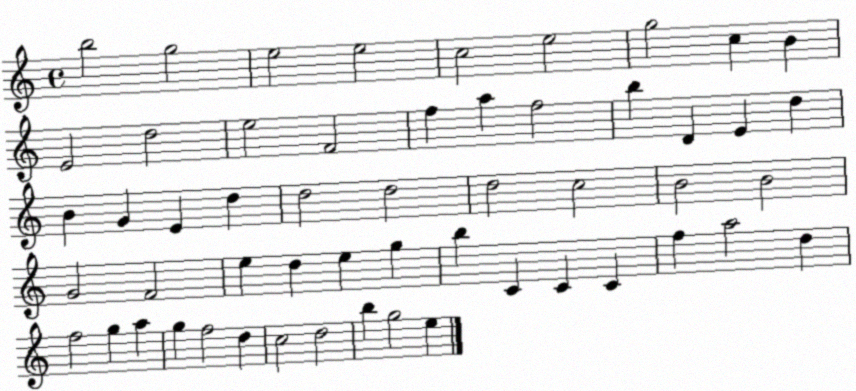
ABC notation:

X:1
T:
M:C
L:1/8
K:C
b4 g4 | e4 e4 | c4 e4 | g4 c2 B2 |
E4 d4 | e4 F4 | f2 a2 f4 | b2 D2 E2 d2 |
B2 G2 E2 d2 | d4 d4 | d4 c4 | B4 B4 |
G4 F4 | e2 d2 e2 g2 | b2 C2 C2 C2 | f2 a4 d2 |
f4 g2 a2 | g2 f4 d2 | c4 d4 | b2 g4 e2 |]